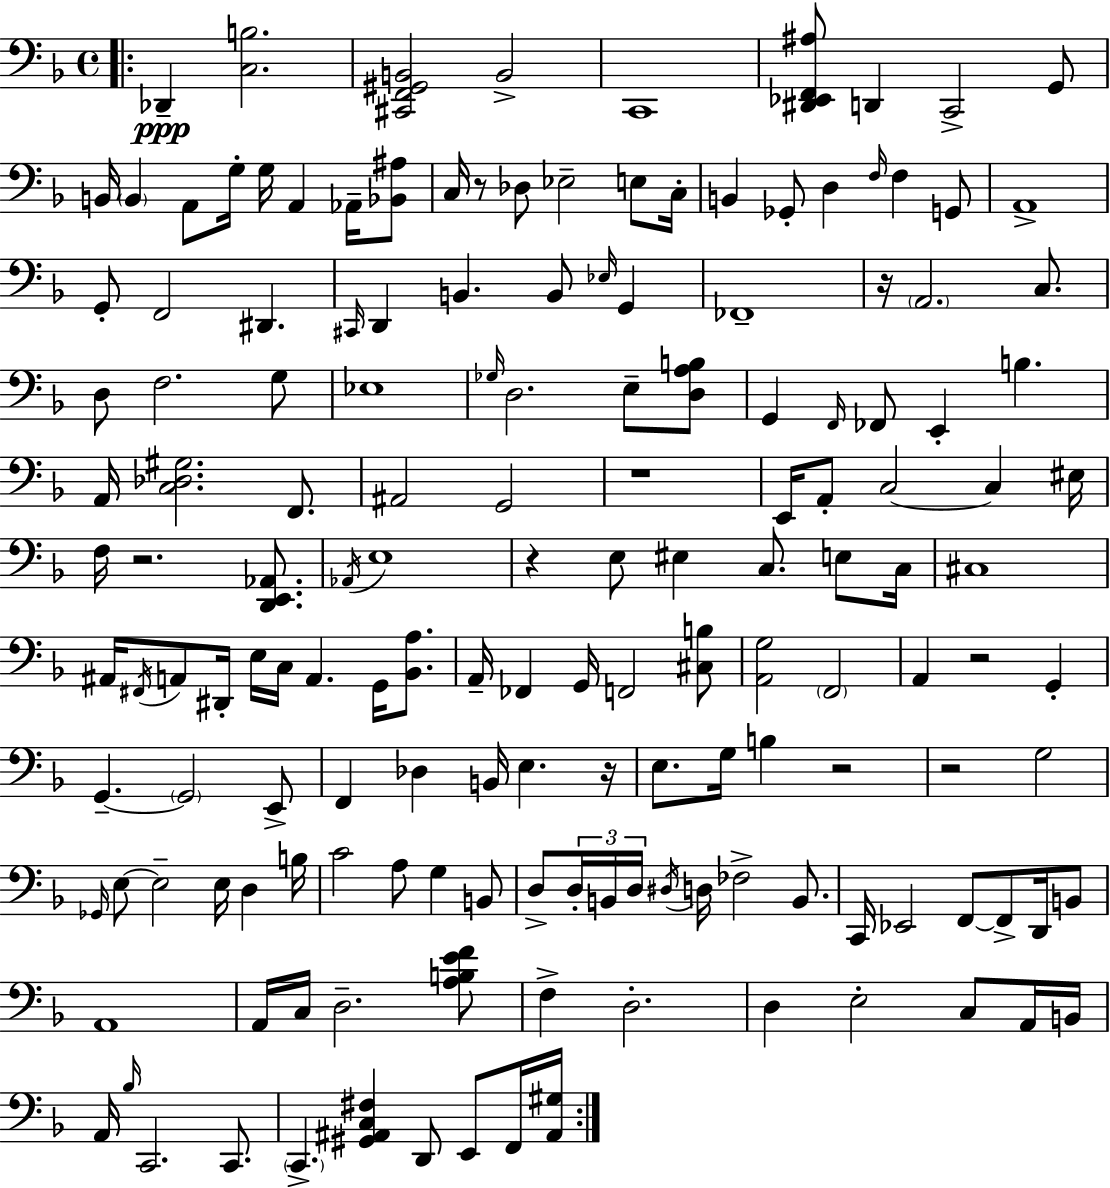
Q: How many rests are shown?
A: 9